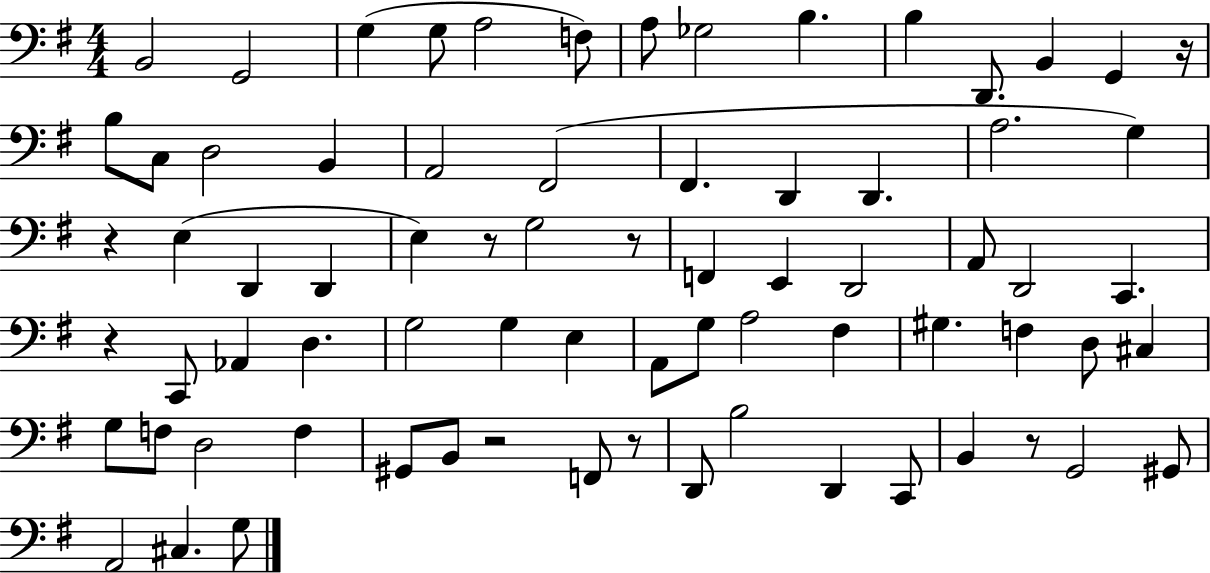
{
  \clef bass
  \numericTimeSignature
  \time 4/4
  \key g \major
  b,2 g,2 | g4( g8 a2 f8) | a8 ges2 b4. | b4 d,8. b,4 g,4 r16 | \break b8 c8 d2 b,4 | a,2 fis,2( | fis,4. d,4 d,4. | a2. g4) | \break r4 e4( d,4 d,4 | e4) r8 g2 r8 | f,4 e,4 d,2 | a,8 d,2 c,4. | \break r4 c,8 aes,4 d4. | g2 g4 e4 | a,8 g8 a2 fis4 | gis4. f4 d8 cis4 | \break g8 f8 d2 f4 | gis,8 b,8 r2 f,8 r8 | d,8 b2 d,4 c,8 | b,4 r8 g,2 gis,8 | \break a,2 cis4. g8 | \bar "|."
}